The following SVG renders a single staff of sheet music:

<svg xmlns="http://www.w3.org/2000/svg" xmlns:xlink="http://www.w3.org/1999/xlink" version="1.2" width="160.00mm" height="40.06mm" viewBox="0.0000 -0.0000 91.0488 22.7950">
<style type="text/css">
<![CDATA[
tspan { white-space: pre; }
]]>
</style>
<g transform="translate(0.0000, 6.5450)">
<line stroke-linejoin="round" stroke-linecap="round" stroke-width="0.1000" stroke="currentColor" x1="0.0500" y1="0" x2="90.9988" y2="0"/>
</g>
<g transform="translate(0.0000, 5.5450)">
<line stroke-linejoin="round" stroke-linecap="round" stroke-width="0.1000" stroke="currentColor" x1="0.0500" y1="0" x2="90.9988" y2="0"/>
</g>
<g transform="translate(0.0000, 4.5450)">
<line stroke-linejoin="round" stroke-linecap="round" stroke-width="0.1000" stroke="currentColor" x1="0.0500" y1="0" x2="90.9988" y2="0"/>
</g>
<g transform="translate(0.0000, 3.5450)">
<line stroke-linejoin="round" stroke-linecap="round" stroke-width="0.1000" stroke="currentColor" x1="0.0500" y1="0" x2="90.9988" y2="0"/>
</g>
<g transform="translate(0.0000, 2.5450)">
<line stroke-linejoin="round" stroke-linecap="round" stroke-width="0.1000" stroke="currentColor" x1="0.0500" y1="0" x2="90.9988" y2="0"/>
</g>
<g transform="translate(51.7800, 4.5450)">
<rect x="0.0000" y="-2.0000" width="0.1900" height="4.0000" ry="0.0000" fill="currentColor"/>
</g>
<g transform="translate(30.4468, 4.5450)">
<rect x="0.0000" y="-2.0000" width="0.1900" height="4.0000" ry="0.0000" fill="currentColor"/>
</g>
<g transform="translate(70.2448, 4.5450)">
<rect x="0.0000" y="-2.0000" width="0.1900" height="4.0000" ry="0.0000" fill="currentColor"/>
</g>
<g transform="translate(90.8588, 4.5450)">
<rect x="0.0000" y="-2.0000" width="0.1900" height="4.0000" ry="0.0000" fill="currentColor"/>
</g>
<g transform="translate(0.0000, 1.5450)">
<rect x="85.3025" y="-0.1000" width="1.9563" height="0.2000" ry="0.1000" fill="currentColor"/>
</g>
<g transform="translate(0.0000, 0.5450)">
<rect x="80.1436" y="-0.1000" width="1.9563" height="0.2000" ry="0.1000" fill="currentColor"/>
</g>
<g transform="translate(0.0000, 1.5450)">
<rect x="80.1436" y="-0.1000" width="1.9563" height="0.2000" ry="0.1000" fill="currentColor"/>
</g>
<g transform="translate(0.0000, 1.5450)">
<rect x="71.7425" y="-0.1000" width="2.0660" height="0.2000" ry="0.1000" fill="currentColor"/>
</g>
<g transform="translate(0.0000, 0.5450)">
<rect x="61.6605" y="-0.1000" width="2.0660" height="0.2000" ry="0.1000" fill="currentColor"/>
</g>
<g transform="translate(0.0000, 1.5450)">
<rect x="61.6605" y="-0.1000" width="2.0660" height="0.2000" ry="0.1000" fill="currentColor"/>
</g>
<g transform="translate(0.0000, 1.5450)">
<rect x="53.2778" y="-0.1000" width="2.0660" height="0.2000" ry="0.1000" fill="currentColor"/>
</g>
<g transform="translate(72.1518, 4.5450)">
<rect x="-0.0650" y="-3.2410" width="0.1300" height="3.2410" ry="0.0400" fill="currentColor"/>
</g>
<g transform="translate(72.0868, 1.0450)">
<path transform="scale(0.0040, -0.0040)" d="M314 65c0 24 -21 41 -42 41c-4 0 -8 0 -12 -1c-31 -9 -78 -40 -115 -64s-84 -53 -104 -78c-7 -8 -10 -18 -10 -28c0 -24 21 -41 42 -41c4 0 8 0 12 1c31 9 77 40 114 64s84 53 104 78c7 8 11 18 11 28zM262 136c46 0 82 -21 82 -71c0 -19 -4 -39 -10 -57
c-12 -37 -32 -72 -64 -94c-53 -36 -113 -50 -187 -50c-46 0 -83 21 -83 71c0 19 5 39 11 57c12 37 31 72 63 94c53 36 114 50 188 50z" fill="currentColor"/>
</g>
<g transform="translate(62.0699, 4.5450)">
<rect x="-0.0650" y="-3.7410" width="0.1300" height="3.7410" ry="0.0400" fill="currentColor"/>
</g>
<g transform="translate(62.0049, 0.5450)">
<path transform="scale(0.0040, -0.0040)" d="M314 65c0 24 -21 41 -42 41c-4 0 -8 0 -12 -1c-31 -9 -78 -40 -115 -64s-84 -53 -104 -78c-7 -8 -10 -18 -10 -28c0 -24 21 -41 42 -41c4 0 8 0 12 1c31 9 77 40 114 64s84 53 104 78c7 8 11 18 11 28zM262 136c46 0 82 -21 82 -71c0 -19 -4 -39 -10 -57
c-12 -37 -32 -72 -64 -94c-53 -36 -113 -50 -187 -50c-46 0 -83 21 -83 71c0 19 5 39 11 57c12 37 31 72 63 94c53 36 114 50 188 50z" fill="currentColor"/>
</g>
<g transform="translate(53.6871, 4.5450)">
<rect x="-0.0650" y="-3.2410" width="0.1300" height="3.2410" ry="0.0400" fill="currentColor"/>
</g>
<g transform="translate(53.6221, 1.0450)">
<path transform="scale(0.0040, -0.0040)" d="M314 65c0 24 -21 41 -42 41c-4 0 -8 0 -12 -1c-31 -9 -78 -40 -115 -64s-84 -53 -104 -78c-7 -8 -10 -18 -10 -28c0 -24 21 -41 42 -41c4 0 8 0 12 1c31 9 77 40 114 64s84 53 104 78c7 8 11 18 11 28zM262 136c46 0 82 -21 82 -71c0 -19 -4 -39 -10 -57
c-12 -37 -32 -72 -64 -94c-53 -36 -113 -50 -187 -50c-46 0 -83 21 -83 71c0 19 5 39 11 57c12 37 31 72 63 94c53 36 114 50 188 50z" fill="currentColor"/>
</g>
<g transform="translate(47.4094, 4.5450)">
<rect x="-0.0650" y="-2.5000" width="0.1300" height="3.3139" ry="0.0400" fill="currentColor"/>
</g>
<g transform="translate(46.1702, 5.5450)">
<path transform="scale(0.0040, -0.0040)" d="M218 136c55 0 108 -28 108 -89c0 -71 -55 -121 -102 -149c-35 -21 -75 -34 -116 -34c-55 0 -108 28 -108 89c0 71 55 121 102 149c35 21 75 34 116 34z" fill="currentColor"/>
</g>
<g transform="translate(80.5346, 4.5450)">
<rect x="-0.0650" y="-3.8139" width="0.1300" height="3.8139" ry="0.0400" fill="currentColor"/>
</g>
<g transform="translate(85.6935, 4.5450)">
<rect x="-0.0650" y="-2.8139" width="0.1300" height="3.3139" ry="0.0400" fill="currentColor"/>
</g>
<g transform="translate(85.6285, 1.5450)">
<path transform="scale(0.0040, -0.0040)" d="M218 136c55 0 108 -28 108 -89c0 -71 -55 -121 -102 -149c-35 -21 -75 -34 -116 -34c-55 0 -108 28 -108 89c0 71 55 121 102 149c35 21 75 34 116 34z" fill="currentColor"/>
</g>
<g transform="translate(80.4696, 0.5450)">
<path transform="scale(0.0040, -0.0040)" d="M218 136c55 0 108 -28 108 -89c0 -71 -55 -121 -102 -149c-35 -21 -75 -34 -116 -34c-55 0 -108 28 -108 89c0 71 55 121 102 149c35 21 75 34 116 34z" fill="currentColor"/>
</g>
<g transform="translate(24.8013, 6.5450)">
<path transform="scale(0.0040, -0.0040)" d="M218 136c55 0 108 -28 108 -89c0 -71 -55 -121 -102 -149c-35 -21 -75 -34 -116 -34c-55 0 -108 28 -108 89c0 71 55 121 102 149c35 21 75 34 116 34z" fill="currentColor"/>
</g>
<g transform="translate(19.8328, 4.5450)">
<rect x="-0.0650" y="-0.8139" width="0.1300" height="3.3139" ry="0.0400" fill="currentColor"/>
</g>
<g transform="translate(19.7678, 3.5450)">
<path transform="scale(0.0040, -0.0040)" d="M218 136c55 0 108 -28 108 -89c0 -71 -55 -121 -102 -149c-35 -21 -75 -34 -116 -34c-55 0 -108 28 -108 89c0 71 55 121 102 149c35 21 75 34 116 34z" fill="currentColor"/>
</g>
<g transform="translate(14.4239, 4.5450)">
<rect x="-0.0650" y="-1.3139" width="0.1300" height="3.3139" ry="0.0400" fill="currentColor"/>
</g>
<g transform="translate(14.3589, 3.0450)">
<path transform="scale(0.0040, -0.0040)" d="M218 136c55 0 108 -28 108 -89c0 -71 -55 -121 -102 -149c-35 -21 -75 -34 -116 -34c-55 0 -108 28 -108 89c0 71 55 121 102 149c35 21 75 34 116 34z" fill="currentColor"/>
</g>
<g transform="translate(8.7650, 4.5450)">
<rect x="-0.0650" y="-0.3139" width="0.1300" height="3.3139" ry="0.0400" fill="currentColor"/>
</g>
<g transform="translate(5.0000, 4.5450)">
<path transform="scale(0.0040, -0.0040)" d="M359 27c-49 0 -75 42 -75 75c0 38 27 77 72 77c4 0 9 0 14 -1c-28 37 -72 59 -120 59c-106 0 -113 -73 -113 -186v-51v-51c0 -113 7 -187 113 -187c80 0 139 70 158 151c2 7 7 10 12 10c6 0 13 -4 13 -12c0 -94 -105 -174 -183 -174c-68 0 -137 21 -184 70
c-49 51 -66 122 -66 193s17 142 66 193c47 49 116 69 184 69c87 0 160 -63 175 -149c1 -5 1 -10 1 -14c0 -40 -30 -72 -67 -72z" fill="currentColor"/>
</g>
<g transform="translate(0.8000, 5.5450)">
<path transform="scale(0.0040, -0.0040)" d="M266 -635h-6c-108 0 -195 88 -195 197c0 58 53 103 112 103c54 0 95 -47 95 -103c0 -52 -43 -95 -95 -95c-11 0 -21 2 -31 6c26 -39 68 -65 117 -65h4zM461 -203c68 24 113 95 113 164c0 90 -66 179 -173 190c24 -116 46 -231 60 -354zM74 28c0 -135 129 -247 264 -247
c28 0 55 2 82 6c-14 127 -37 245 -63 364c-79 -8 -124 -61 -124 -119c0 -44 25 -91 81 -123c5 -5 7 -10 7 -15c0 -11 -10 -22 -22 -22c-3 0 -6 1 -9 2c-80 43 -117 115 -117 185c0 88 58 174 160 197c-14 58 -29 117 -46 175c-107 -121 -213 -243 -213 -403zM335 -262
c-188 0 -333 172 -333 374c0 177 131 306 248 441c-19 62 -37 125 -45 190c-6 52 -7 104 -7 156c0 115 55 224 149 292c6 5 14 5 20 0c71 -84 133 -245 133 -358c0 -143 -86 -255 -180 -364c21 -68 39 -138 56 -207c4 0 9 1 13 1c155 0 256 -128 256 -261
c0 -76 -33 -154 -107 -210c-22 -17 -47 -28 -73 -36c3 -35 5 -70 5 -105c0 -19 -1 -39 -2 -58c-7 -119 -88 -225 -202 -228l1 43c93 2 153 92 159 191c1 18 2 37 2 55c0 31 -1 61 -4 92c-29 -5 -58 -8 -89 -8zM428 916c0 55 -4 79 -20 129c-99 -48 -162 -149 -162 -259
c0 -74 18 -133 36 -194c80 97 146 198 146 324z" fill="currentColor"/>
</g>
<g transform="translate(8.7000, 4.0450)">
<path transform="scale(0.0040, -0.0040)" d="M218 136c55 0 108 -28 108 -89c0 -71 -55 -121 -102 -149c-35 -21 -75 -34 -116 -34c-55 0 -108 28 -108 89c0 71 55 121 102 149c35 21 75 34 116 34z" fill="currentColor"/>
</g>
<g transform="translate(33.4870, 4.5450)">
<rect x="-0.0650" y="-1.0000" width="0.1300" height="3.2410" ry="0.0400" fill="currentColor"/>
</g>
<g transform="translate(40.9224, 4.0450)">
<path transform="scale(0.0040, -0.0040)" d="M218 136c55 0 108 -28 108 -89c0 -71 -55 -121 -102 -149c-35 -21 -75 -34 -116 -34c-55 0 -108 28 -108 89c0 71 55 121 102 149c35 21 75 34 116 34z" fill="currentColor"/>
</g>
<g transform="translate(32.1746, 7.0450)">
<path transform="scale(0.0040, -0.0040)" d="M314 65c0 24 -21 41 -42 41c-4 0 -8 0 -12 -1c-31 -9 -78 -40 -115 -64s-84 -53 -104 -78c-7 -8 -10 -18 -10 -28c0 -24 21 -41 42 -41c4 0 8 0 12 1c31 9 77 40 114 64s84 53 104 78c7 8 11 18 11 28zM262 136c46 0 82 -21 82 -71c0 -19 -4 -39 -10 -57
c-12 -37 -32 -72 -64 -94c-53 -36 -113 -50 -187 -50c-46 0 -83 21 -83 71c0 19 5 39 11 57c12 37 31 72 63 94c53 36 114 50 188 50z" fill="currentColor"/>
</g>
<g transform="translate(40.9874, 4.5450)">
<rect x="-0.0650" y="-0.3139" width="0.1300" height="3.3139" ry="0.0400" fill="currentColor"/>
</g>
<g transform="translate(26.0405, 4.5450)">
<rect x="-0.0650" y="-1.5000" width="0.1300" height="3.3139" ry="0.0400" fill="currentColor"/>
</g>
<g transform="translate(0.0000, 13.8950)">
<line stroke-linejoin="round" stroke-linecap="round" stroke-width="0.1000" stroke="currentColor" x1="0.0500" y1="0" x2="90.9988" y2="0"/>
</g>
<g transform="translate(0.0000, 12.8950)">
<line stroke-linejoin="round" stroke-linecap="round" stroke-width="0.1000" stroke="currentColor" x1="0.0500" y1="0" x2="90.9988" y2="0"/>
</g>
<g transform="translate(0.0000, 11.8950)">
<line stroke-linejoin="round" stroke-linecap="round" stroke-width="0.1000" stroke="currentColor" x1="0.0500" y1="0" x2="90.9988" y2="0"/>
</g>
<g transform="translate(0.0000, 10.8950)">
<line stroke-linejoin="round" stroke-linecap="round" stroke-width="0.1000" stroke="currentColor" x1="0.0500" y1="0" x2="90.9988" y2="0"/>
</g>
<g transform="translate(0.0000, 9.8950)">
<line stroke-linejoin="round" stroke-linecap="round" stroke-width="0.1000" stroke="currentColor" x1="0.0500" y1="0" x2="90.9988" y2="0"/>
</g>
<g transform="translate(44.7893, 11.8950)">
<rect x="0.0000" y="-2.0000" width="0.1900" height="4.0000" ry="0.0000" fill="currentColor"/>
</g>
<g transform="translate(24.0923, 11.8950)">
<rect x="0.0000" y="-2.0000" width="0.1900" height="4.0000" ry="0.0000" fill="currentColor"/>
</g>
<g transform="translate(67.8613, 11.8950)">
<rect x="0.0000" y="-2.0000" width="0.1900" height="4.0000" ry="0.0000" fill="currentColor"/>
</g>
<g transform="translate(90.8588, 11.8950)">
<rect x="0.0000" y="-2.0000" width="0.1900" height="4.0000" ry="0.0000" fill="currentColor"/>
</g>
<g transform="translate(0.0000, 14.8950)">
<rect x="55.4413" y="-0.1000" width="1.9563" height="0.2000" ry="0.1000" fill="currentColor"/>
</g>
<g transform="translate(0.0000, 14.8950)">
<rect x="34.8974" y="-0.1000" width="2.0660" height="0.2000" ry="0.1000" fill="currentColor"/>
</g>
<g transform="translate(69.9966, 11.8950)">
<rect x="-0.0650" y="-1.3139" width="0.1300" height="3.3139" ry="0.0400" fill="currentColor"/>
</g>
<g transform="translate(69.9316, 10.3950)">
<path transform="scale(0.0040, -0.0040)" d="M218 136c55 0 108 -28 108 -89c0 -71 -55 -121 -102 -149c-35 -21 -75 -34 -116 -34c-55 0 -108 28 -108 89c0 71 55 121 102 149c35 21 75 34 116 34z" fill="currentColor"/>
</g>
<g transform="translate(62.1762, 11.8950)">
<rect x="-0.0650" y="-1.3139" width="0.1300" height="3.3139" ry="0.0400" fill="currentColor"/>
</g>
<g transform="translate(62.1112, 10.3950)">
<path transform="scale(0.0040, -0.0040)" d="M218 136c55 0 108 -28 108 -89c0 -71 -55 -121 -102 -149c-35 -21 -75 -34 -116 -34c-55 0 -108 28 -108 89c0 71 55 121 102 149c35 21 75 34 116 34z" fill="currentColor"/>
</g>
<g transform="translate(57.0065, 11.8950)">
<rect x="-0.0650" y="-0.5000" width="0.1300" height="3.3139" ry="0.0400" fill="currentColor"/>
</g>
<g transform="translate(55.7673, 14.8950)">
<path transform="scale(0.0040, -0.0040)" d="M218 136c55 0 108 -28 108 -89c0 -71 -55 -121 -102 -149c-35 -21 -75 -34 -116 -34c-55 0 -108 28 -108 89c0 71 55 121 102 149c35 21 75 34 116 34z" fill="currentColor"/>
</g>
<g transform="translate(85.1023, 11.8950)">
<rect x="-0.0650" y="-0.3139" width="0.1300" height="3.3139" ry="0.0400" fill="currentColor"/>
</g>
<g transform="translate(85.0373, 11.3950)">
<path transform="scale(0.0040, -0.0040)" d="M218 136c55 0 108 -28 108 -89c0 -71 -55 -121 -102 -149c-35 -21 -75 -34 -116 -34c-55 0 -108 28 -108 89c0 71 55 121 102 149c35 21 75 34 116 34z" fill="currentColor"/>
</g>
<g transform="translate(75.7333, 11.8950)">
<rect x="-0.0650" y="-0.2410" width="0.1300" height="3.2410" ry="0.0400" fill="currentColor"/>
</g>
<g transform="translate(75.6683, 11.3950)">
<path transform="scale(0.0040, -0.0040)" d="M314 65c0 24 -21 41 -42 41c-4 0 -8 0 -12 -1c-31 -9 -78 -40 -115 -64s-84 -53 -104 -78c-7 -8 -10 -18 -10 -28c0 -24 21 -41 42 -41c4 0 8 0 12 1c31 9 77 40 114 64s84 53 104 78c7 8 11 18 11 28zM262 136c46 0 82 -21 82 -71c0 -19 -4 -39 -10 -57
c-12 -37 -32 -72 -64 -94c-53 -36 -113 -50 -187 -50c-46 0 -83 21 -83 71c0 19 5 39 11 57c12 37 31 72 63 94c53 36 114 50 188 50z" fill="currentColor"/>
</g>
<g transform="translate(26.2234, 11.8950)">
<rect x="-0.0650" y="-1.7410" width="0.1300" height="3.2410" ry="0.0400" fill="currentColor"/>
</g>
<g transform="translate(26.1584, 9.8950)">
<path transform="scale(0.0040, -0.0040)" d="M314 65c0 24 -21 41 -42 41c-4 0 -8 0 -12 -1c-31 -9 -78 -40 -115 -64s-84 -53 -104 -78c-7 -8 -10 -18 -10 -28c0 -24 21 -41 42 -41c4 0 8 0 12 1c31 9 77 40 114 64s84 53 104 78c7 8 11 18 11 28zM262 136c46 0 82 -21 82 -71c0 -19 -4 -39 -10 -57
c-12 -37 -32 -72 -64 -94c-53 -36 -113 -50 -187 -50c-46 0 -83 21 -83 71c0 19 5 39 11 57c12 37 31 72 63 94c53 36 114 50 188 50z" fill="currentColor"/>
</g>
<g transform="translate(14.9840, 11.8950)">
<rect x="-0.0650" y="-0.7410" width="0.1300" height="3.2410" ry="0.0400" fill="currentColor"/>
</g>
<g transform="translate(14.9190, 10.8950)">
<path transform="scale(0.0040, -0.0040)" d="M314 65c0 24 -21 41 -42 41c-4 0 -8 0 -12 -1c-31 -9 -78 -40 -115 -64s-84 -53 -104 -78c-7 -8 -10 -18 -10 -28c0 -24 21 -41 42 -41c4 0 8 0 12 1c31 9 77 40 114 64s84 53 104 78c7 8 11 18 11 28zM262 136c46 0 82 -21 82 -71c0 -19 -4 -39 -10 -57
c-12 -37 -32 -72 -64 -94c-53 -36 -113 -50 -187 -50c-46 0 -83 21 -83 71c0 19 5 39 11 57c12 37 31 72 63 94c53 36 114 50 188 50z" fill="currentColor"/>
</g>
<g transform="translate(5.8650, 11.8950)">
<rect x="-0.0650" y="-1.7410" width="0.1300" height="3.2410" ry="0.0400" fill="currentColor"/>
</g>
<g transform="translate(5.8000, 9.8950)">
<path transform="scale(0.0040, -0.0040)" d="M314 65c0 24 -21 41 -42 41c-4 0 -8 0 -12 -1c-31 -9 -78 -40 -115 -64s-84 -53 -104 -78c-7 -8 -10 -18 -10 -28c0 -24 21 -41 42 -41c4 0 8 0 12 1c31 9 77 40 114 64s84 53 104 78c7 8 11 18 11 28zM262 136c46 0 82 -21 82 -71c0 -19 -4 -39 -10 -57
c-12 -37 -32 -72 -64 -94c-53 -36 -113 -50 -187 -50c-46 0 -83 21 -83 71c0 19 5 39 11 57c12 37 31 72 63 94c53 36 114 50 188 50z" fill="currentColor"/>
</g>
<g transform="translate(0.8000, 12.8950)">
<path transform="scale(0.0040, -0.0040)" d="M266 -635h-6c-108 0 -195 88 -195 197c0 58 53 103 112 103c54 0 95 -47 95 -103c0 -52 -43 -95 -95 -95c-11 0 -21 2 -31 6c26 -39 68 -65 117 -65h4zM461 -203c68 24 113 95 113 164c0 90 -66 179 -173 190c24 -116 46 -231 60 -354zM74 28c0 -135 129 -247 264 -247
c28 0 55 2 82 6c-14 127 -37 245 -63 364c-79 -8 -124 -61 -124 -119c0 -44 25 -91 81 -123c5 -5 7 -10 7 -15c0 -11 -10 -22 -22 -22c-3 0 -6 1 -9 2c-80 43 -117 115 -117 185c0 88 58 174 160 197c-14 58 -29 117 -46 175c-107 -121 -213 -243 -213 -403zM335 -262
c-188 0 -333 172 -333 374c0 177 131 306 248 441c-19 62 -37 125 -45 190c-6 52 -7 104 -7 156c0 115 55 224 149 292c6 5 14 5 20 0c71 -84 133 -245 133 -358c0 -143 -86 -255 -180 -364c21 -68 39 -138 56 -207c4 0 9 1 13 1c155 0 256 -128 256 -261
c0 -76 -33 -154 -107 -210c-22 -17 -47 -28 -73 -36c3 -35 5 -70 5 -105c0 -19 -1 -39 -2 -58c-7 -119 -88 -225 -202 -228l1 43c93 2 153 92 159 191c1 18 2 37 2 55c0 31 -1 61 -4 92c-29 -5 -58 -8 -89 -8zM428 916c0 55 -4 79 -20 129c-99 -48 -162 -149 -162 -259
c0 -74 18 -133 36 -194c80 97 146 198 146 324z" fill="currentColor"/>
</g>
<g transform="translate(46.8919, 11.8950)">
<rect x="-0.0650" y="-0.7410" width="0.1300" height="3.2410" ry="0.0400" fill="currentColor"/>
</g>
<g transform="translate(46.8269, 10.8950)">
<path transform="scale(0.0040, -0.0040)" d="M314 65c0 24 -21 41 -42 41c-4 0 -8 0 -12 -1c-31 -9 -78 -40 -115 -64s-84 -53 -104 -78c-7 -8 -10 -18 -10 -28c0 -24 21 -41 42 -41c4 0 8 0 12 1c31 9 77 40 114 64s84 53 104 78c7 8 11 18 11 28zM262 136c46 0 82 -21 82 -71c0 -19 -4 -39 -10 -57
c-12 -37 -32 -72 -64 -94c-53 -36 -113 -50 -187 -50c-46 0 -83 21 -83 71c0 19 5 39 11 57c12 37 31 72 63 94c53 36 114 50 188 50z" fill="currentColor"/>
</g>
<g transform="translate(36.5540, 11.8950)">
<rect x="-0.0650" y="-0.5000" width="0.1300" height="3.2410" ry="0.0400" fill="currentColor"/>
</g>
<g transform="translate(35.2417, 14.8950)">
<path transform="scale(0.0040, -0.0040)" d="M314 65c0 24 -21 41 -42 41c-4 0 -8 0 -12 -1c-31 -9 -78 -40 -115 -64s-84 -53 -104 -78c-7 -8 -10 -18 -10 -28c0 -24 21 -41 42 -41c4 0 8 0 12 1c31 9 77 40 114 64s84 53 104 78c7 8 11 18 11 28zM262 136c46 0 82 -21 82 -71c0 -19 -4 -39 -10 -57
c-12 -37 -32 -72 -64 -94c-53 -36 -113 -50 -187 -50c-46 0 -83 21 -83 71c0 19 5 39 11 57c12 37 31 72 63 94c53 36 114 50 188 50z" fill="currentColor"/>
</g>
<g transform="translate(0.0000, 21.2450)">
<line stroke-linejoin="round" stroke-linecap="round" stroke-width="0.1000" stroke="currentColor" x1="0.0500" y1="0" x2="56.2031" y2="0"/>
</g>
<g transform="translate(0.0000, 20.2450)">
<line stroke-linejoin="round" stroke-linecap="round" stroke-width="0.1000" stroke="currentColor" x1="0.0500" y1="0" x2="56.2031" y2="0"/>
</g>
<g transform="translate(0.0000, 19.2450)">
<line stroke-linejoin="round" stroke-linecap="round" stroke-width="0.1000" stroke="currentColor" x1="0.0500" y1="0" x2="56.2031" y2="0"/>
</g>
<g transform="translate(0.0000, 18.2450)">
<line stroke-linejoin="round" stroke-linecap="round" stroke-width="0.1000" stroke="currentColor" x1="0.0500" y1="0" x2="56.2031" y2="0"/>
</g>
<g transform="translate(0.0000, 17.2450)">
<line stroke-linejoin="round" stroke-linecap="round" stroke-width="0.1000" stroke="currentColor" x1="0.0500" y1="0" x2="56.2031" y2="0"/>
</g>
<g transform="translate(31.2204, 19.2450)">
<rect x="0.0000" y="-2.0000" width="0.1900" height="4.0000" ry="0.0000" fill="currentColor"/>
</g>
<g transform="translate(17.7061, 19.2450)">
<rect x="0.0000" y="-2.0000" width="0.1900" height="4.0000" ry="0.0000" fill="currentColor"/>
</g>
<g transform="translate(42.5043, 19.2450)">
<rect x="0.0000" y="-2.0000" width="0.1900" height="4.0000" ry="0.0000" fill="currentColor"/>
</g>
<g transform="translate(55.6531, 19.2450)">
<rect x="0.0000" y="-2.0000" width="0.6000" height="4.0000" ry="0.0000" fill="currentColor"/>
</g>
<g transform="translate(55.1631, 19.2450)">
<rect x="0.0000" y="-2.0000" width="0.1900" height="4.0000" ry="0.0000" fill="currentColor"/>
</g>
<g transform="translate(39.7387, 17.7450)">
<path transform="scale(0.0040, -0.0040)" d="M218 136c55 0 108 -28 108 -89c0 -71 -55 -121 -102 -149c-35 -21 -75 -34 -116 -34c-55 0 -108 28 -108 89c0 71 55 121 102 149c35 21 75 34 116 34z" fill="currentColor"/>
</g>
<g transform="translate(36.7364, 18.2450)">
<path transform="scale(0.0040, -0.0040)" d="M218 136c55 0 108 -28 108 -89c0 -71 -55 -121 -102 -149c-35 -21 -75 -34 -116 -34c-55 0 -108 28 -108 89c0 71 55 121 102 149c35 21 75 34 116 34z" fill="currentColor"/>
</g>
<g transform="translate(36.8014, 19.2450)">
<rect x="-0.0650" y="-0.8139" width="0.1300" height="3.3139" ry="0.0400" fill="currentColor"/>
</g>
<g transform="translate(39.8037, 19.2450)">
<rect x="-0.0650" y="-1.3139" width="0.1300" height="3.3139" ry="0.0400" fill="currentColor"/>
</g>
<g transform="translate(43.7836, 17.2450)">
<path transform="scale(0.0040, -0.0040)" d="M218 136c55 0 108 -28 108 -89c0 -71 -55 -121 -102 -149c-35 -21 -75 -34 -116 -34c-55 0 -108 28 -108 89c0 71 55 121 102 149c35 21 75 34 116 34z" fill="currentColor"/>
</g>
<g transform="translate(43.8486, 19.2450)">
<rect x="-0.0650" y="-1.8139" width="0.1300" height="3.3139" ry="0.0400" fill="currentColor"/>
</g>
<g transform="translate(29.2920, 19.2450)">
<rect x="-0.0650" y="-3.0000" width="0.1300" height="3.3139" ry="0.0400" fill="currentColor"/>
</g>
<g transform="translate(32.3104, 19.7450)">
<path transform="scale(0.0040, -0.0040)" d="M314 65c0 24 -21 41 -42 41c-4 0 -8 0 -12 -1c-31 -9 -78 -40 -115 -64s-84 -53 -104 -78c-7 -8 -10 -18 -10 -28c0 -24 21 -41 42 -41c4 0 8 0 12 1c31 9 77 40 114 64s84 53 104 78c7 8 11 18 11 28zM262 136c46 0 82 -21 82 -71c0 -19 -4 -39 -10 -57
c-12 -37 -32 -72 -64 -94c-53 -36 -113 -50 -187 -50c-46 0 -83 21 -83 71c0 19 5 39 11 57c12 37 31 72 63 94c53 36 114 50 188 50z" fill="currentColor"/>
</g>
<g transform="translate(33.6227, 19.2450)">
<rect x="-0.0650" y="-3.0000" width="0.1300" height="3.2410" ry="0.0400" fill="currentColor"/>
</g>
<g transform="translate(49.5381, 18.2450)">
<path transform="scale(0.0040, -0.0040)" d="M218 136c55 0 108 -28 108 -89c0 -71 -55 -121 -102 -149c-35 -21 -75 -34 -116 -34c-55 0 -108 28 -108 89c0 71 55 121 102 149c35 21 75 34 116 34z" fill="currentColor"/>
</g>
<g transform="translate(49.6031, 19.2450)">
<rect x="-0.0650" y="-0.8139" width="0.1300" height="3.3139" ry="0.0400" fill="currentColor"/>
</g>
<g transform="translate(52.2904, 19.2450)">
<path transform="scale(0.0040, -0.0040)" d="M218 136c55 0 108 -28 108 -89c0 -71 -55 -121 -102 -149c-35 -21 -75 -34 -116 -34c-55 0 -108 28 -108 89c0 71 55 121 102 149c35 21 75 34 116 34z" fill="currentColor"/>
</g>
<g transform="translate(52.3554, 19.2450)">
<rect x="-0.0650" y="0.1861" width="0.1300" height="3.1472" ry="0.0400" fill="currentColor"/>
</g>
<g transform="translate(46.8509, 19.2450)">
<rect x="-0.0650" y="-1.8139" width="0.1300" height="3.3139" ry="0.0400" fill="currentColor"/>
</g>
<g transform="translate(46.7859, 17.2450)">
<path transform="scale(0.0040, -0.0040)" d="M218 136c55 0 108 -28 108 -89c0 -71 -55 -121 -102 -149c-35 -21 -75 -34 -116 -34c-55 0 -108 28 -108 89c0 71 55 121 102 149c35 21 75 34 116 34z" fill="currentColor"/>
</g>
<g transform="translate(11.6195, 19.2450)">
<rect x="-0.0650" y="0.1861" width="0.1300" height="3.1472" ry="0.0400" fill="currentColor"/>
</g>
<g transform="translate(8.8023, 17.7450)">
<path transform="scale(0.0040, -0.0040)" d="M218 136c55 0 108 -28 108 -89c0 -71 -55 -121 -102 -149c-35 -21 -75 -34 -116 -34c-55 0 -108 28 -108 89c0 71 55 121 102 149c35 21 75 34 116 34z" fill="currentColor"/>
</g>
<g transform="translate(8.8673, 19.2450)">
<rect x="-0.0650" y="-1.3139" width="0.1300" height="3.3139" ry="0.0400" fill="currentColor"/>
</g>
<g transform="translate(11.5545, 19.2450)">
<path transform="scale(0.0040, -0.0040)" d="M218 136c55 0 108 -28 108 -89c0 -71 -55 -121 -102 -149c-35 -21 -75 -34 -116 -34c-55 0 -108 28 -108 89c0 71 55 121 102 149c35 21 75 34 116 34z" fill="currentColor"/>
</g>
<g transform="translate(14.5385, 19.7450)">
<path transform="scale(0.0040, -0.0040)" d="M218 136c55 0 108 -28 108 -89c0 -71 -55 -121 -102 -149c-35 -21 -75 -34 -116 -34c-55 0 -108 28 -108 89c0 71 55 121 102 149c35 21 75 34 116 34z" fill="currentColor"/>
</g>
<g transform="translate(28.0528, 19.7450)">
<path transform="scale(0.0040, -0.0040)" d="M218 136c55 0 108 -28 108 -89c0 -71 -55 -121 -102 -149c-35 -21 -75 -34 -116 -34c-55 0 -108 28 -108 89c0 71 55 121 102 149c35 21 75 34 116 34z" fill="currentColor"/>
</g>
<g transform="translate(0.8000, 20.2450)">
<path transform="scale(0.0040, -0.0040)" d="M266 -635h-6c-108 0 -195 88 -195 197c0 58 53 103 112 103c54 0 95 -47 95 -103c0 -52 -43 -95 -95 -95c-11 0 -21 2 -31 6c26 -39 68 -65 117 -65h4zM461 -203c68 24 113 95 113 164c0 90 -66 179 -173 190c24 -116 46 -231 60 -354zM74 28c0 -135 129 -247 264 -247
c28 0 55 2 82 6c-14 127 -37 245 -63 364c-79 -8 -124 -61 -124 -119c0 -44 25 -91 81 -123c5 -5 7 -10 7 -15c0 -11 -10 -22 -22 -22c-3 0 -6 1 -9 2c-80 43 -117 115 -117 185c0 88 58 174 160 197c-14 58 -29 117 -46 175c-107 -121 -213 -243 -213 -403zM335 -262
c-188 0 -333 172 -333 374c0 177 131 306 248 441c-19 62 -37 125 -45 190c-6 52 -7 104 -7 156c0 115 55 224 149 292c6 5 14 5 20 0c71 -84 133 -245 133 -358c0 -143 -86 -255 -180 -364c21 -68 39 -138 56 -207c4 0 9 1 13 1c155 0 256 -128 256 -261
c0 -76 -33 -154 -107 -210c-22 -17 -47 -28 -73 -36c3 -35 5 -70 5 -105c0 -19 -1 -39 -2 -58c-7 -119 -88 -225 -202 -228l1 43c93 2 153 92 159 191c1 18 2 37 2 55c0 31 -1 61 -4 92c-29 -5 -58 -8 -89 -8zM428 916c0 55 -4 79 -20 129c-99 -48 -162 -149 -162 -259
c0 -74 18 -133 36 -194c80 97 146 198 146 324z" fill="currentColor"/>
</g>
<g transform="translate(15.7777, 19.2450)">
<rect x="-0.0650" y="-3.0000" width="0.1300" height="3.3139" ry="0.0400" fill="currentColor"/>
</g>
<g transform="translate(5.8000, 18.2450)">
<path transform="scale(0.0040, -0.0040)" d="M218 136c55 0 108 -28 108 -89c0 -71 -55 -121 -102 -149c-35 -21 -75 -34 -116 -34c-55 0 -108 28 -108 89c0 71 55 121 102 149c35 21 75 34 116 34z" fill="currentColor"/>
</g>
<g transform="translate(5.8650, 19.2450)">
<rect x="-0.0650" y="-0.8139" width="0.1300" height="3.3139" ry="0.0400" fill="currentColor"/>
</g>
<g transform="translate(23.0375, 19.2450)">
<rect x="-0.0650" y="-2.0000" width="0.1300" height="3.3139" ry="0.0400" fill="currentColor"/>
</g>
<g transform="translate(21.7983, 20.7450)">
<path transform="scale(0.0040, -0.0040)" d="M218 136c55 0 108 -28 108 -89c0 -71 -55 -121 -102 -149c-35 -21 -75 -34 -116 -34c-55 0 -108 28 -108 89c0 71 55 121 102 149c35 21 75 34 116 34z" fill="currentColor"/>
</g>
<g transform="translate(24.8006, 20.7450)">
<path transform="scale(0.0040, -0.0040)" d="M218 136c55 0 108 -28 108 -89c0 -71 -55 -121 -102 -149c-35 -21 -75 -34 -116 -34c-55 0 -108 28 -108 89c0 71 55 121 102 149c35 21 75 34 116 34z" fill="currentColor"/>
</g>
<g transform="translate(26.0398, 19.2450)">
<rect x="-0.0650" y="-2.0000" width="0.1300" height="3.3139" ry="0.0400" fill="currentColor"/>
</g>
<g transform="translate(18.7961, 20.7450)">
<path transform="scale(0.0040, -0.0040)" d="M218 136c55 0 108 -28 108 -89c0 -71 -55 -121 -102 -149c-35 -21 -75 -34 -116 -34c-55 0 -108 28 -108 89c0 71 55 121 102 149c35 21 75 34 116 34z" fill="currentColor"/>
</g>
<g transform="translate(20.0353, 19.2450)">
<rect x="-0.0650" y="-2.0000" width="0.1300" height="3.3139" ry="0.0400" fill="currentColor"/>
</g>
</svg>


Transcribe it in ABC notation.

X:1
T:
M:C
L:1/8
K:C
c2 e2 d2 E2 | D4 c2 G2 | b4 c'4 | b4 c'2 a2 |
f4 d4 | f4 C4 | d4 C2 e2 | e2 c4 c2 |
d2 e2 B2 A2 | F2 F2 F2 A2 | A4 d2 e2 | f2 f2 d2 B2 |]